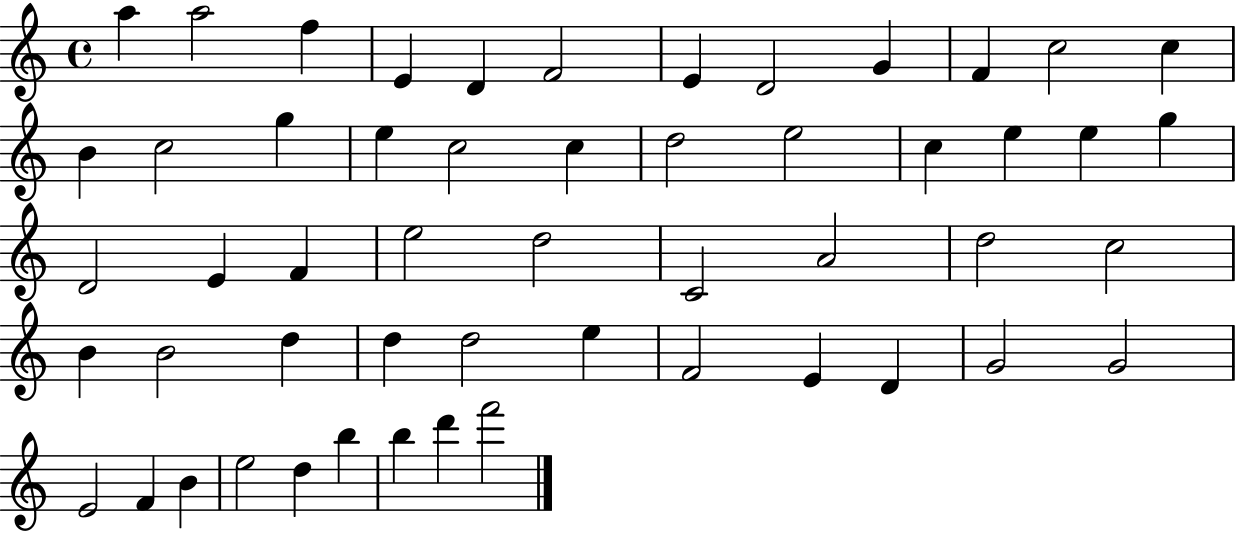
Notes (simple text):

A5/q A5/h F5/q E4/q D4/q F4/h E4/q D4/h G4/q F4/q C5/h C5/q B4/q C5/h G5/q E5/q C5/h C5/q D5/h E5/h C5/q E5/q E5/q G5/q D4/h E4/q F4/q E5/h D5/h C4/h A4/h D5/h C5/h B4/q B4/h D5/q D5/q D5/h E5/q F4/h E4/q D4/q G4/h G4/h E4/h F4/q B4/q E5/h D5/q B5/q B5/q D6/q F6/h